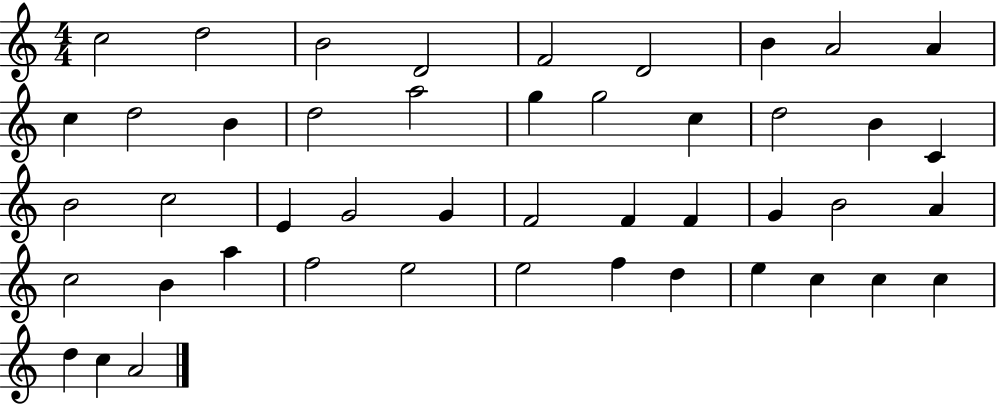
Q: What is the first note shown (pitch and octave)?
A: C5